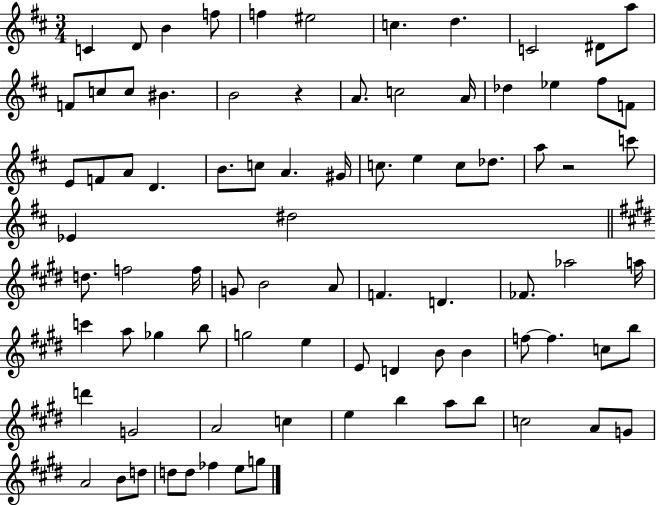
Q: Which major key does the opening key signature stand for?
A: D major